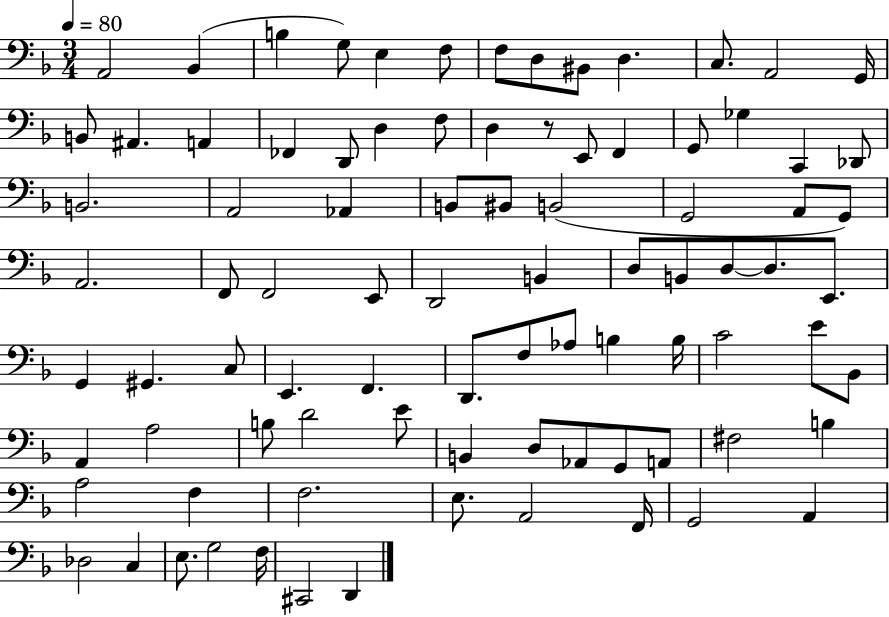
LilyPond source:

{
  \clef bass
  \numericTimeSignature
  \time 3/4
  \key f \major
  \tempo 4 = 80
  a,2 bes,4( | b4 g8) e4 f8 | f8 d8 bis,8 d4. | c8. a,2 g,16 | \break b,8 ais,4. a,4 | fes,4 d,8 d4 f8 | d4 r8 e,8 f,4 | g,8 ges4 c,4 des,8 | \break b,2. | a,2 aes,4 | b,8 bis,8 b,2( | g,2 a,8 g,8) | \break a,2. | f,8 f,2 e,8 | d,2 b,4 | d8 b,8 d8~ d8. e,8. | \break g,4 gis,4. c8 | e,4. f,4. | d,8. f8 aes8 b4 b16 | c'2 e'8 bes,8 | \break a,4 a2 | b8 d'2 e'8 | b,4 d8 aes,8 g,8 a,8 | fis2 b4 | \break a2 f4 | f2. | e8. a,2 f,16 | g,2 a,4 | \break des2 c4 | e8. g2 f16 | cis,2 d,4 | \bar "|."
}